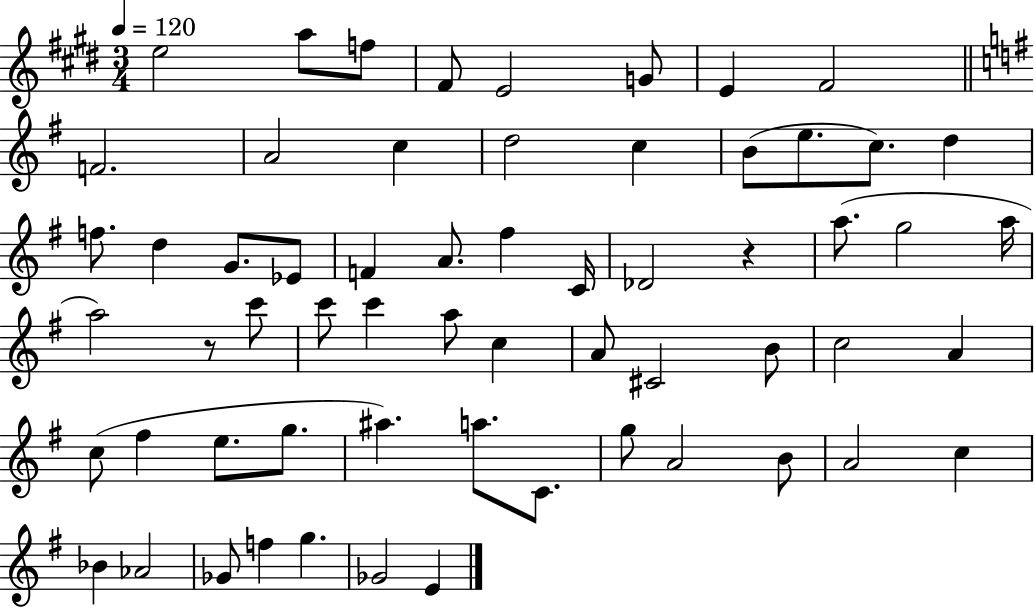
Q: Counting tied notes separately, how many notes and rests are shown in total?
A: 61